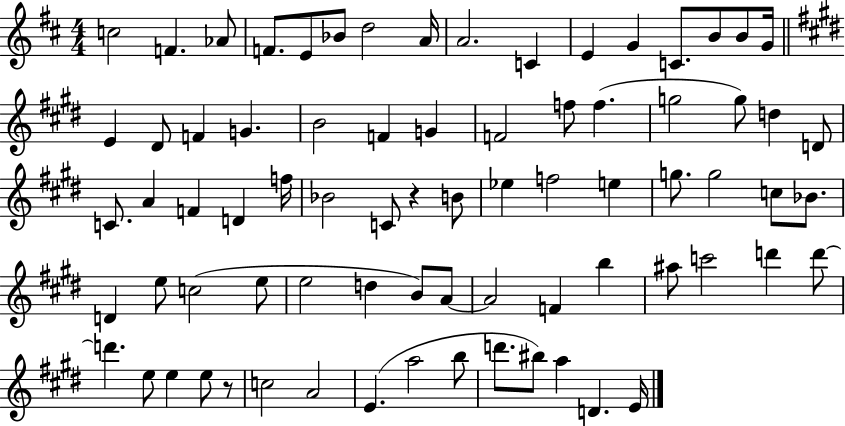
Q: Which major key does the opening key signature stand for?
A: D major